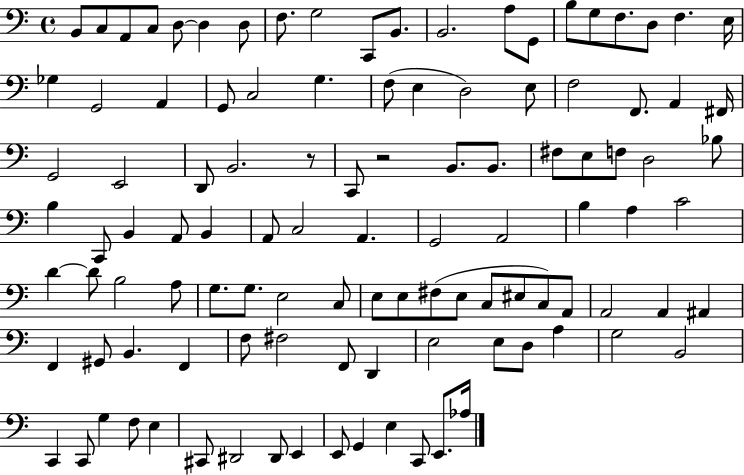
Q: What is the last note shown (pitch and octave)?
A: Ab3